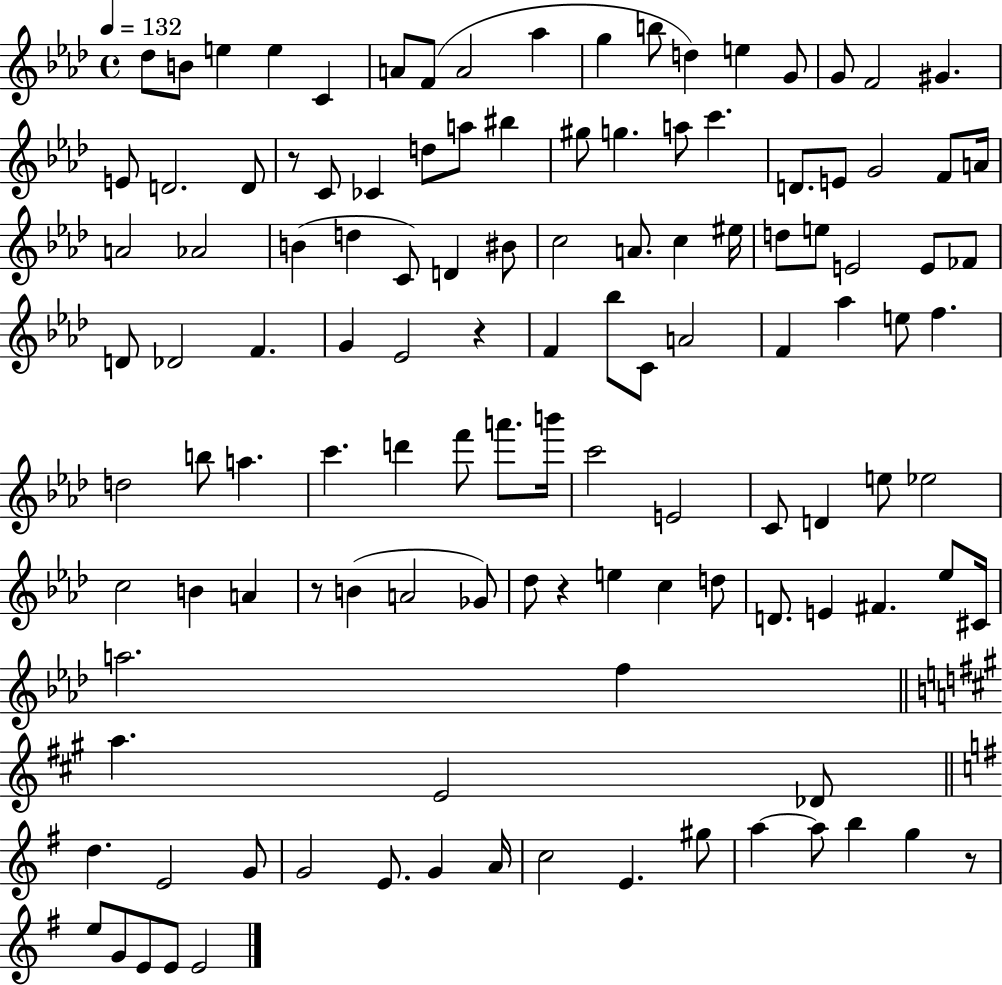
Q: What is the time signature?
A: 4/4